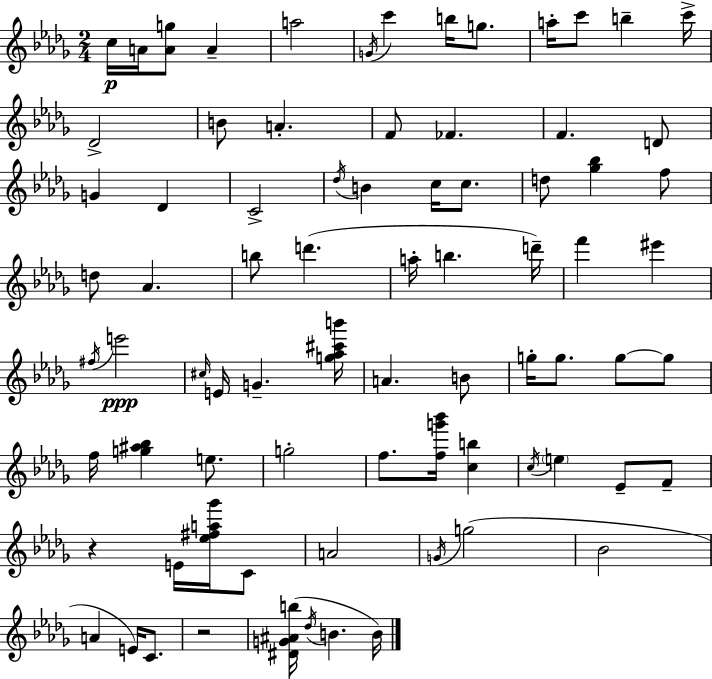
{
  \clef treble
  \numericTimeSignature
  \time 2/4
  \key bes \minor
  c''16\p a'16 <a' g''>8 a'4-- | a''2 | \acciaccatura { g'16 } c'''4 b''16 g''8. | a''16-. c'''8 b''4-- c'''16-> | \break des'2-> | b'8 a'4.-. | f'8 fes'4. | f'4. d'8 | \break g'4 des'4 | c'2-> | \acciaccatura { des''16 } b'4 c''16 c''8. | d''8 <ges'' bes''>4 f''8 | \break d''8 aes'4. | b''8 d'''4.( | a''16-. b''4. d'''16--) | f'''4 eis'''4 | \break \acciaccatura { fis''16 }\ppp e'''2 | \grace { cis''16 } e'16 g'4.-- <g'' aes'' cis''' b'''>16 | a'4. b'8 | g''16-. g''8. g''8~ g''8 | \break f''16 <g'' ais'' bes''>4 e''8. | g''2-. | f''8. <f'' g''' bes'''>16 <c'' b''>4 | \acciaccatura { c''16 } \parenthesize e''4 ees'8-- f'8-- | \break r4 e'16 <ees'' fis'' a'' ges'''>16 c'8 | a'2 | \acciaccatura { g'16 } g''2( | bes'2 | \break a'4 e'16) c'8. | r2 | <dis' g' ais' b''>16( \acciaccatura { des''16 } b'4. b'16) | \bar "|."
}